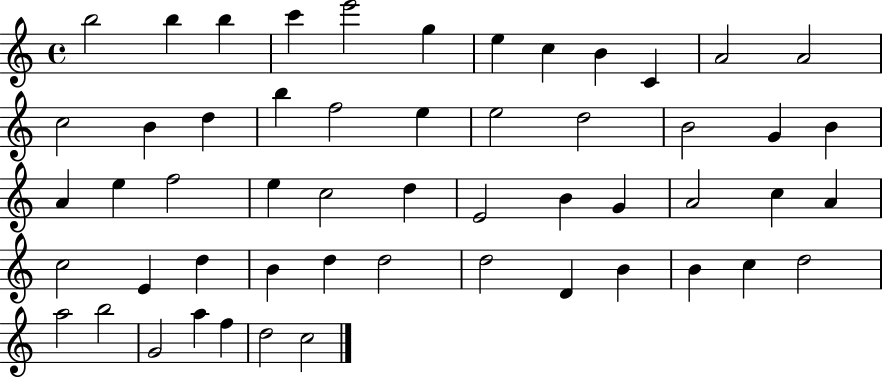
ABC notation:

X:1
T:
M:C
L:1/8
K:C
b4 b2 b2 | c'2 e'4 g2 | e2 c2 B2 C2 | A4 A4 |
c4 B2 d2 | b2 f4 e2 | e4 d4 | B4 G2 B2 |
A2 e2 f4 | e2 c4 d2 | E4 B2 G2 | A4 c2 A2 |
c4 E2 d2 | B2 d2 d4 | d4 D2 B2 | B2 c2 d4 |
a4 b4 | G4 a2 f2 | d4 c4 |]